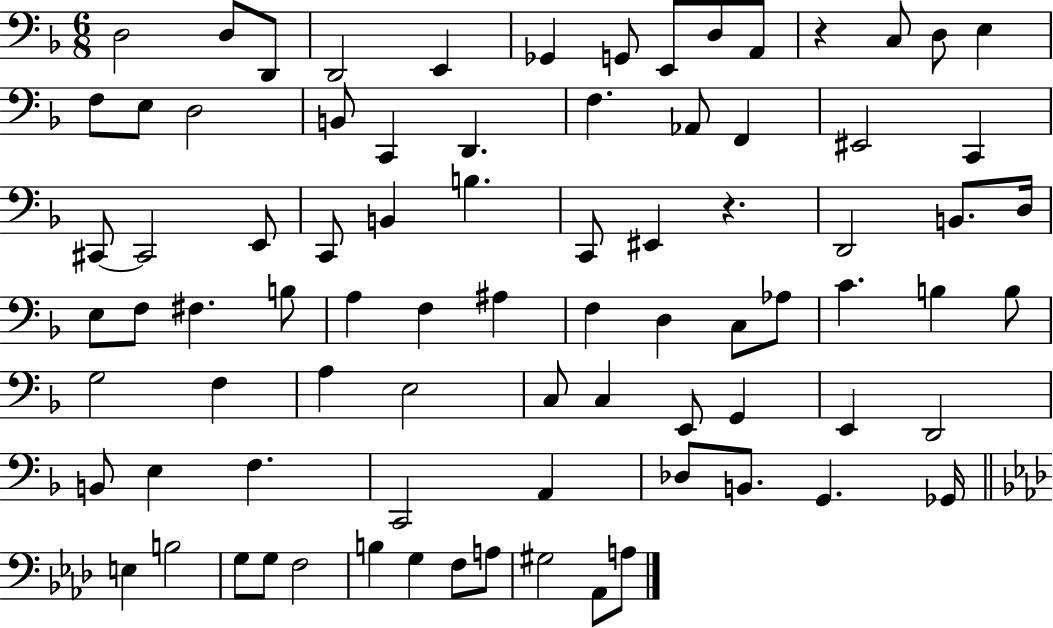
X:1
T:
M:6/8
L:1/8
K:F clef=bass
D,4 D, D,, | D,,4 E,,2 | _G,,2 =G,, E,, D, A,, | z2 C, D, E,2 |
F, E, D,4 | =B,, C,,2 D,,3 | F,3 _A,, F,,2 | ^E,,4 C,,2 |
^C,,- ^C,,4 E,, | C,, =B,,2 =B,3 | C,, ^E,,2 z3 | D,,4 =B,,3/2 D,/2 |
E, F, ^F,3 =B, | A,2 F,2 ^A,2 | F,2 D,2 C, _A, | C3 =B,2 =B, |
G,4 F,2 | A,2 E,4 | C, C,2 E,, G,,2 | E,,2 D,,4 |
=B,, E,2 F,3 | C,,4 A,,2 | _D, =B,,3/2 G,,3 _G,,/2 ||
K:Ab clef=bass
=E,2 =B,4 | G, G, F,4 | =B,2 G,2 F, =A, | ^G,4 A,, =A, |]